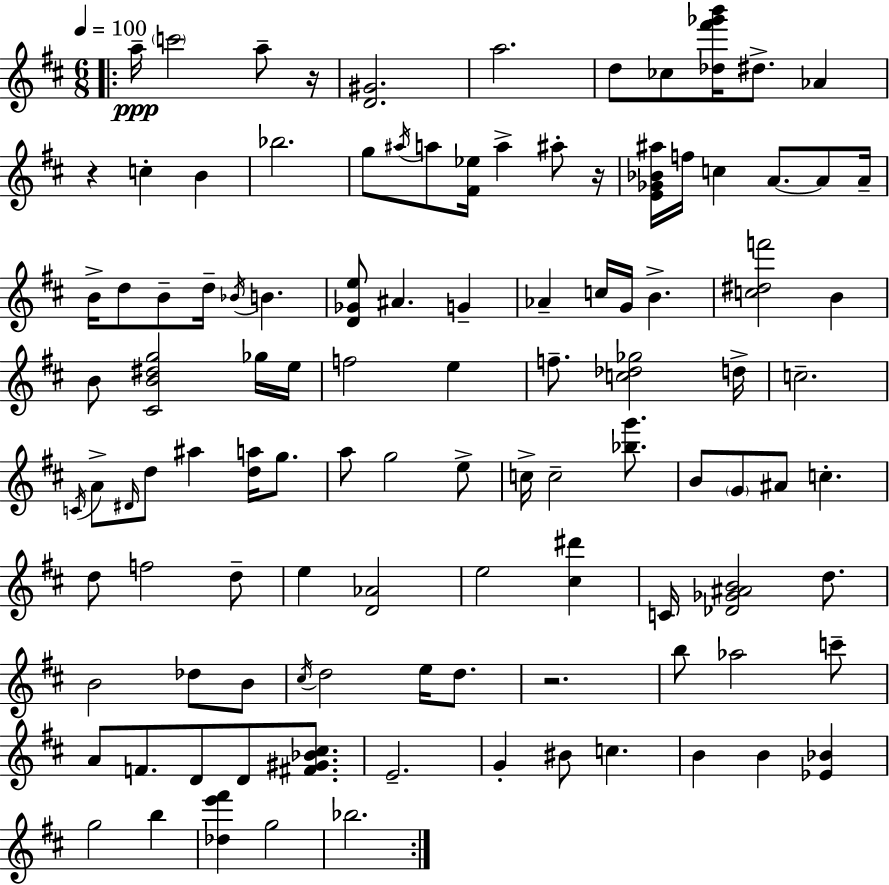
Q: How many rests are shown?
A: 4